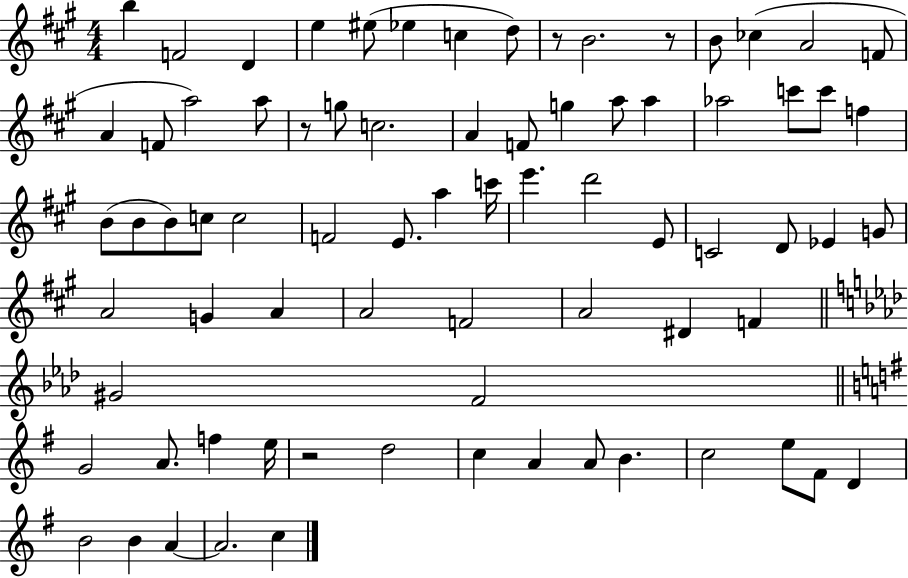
X:1
T:
M:4/4
L:1/8
K:A
b2 =F4 D2 | e2 (^e _e2 =c2 d) | z B6 z | B (_c2 A4 =F |
A2 =F a4) a | z =g =c6 | A2 =F =g2 a a2 | _a4 =c' =c' =f2 |
(B B B) =c =c4 | =F4 E3/2 a2 =c'/2 | e'3 d'4 E | =C4 D _E2 =G |
A4 =G2 A2 | A4 =F4 | A4 ^D2 =F2 ||
K:Ab
^G4 F4 ||
K:Em
G4 A3/2 =f2 e/2 | z4 d4 | c2 A2 A B3 | c4 e F D2 |
B4 B2 A2- | A6 c2 |]